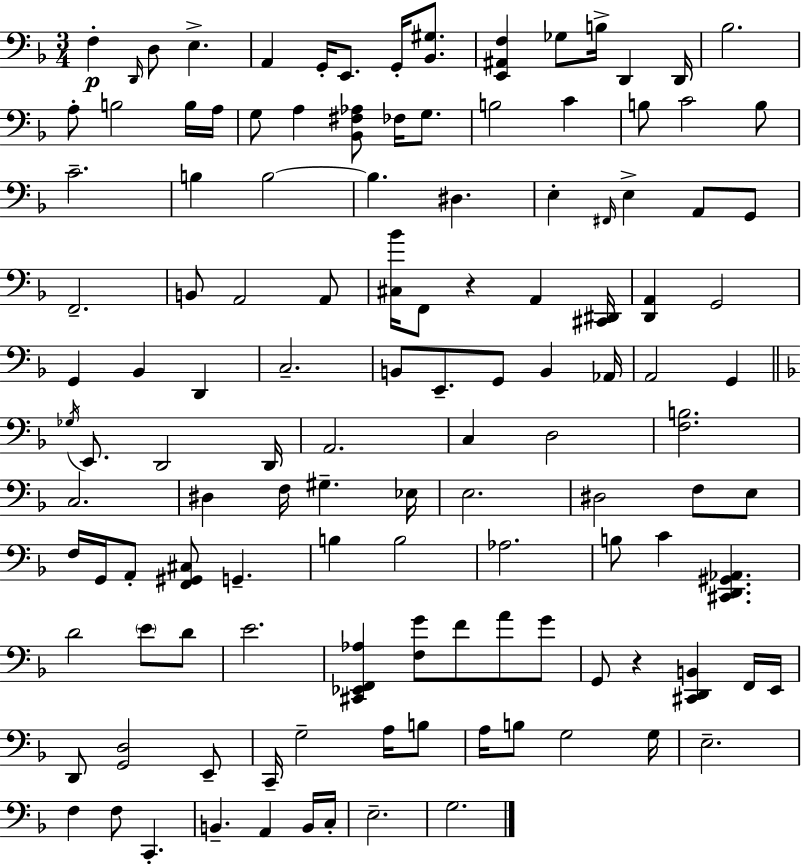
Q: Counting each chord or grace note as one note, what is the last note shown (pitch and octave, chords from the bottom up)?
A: G3